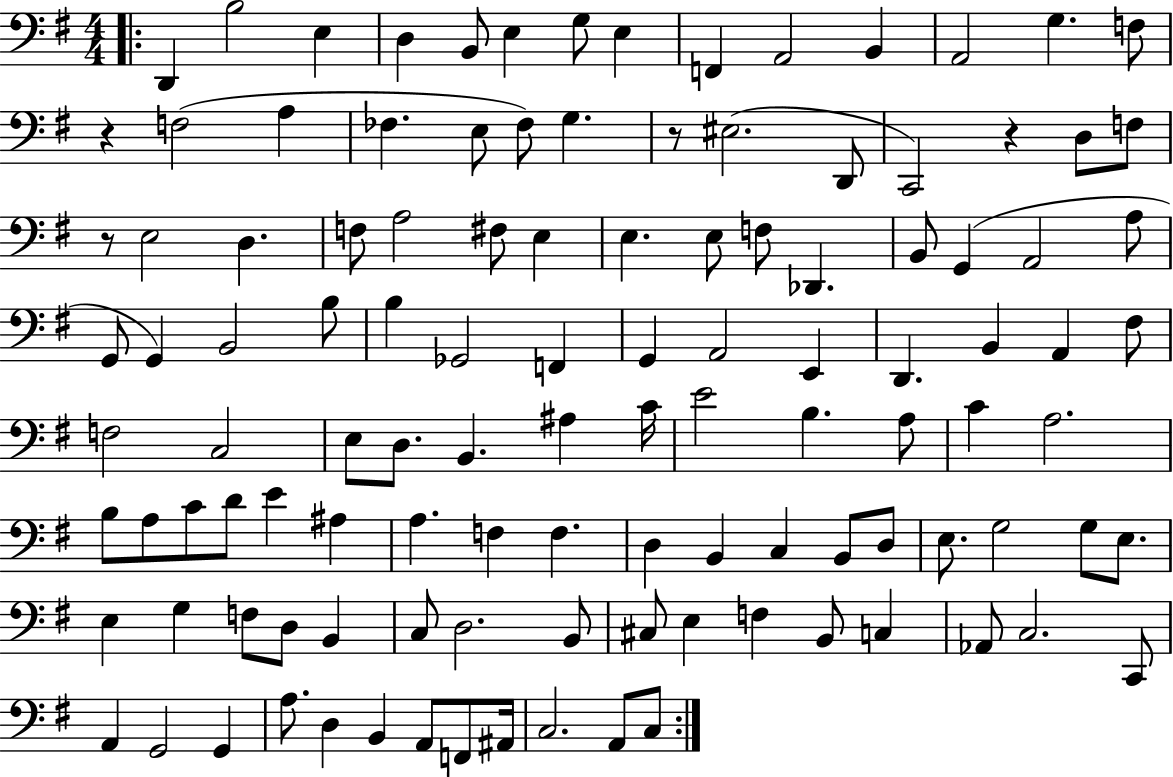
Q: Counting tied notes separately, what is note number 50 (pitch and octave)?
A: D2